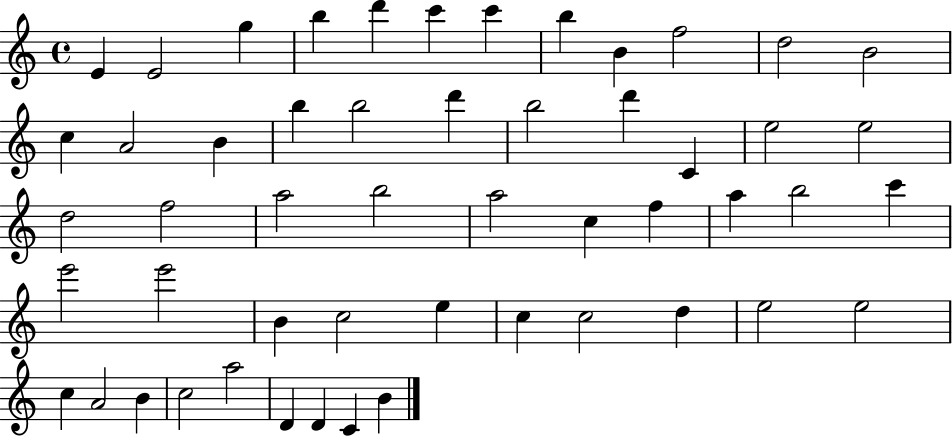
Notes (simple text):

E4/q E4/h G5/q B5/q D6/q C6/q C6/q B5/q B4/q F5/h D5/h B4/h C5/q A4/h B4/q B5/q B5/h D6/q B5/h D6/q C4/q E5/h E5/h D5/h F5/h A5/h B5/h A5/h C5/q F5/q A5/q B5/h C6/q E6/h E6/h B4/q C5/h E5/q C5/q C5/h D5/q E5/h E5/h C5/q A4/h B4/q C5/h A5/h D4/q D4/q C4/q B4/q